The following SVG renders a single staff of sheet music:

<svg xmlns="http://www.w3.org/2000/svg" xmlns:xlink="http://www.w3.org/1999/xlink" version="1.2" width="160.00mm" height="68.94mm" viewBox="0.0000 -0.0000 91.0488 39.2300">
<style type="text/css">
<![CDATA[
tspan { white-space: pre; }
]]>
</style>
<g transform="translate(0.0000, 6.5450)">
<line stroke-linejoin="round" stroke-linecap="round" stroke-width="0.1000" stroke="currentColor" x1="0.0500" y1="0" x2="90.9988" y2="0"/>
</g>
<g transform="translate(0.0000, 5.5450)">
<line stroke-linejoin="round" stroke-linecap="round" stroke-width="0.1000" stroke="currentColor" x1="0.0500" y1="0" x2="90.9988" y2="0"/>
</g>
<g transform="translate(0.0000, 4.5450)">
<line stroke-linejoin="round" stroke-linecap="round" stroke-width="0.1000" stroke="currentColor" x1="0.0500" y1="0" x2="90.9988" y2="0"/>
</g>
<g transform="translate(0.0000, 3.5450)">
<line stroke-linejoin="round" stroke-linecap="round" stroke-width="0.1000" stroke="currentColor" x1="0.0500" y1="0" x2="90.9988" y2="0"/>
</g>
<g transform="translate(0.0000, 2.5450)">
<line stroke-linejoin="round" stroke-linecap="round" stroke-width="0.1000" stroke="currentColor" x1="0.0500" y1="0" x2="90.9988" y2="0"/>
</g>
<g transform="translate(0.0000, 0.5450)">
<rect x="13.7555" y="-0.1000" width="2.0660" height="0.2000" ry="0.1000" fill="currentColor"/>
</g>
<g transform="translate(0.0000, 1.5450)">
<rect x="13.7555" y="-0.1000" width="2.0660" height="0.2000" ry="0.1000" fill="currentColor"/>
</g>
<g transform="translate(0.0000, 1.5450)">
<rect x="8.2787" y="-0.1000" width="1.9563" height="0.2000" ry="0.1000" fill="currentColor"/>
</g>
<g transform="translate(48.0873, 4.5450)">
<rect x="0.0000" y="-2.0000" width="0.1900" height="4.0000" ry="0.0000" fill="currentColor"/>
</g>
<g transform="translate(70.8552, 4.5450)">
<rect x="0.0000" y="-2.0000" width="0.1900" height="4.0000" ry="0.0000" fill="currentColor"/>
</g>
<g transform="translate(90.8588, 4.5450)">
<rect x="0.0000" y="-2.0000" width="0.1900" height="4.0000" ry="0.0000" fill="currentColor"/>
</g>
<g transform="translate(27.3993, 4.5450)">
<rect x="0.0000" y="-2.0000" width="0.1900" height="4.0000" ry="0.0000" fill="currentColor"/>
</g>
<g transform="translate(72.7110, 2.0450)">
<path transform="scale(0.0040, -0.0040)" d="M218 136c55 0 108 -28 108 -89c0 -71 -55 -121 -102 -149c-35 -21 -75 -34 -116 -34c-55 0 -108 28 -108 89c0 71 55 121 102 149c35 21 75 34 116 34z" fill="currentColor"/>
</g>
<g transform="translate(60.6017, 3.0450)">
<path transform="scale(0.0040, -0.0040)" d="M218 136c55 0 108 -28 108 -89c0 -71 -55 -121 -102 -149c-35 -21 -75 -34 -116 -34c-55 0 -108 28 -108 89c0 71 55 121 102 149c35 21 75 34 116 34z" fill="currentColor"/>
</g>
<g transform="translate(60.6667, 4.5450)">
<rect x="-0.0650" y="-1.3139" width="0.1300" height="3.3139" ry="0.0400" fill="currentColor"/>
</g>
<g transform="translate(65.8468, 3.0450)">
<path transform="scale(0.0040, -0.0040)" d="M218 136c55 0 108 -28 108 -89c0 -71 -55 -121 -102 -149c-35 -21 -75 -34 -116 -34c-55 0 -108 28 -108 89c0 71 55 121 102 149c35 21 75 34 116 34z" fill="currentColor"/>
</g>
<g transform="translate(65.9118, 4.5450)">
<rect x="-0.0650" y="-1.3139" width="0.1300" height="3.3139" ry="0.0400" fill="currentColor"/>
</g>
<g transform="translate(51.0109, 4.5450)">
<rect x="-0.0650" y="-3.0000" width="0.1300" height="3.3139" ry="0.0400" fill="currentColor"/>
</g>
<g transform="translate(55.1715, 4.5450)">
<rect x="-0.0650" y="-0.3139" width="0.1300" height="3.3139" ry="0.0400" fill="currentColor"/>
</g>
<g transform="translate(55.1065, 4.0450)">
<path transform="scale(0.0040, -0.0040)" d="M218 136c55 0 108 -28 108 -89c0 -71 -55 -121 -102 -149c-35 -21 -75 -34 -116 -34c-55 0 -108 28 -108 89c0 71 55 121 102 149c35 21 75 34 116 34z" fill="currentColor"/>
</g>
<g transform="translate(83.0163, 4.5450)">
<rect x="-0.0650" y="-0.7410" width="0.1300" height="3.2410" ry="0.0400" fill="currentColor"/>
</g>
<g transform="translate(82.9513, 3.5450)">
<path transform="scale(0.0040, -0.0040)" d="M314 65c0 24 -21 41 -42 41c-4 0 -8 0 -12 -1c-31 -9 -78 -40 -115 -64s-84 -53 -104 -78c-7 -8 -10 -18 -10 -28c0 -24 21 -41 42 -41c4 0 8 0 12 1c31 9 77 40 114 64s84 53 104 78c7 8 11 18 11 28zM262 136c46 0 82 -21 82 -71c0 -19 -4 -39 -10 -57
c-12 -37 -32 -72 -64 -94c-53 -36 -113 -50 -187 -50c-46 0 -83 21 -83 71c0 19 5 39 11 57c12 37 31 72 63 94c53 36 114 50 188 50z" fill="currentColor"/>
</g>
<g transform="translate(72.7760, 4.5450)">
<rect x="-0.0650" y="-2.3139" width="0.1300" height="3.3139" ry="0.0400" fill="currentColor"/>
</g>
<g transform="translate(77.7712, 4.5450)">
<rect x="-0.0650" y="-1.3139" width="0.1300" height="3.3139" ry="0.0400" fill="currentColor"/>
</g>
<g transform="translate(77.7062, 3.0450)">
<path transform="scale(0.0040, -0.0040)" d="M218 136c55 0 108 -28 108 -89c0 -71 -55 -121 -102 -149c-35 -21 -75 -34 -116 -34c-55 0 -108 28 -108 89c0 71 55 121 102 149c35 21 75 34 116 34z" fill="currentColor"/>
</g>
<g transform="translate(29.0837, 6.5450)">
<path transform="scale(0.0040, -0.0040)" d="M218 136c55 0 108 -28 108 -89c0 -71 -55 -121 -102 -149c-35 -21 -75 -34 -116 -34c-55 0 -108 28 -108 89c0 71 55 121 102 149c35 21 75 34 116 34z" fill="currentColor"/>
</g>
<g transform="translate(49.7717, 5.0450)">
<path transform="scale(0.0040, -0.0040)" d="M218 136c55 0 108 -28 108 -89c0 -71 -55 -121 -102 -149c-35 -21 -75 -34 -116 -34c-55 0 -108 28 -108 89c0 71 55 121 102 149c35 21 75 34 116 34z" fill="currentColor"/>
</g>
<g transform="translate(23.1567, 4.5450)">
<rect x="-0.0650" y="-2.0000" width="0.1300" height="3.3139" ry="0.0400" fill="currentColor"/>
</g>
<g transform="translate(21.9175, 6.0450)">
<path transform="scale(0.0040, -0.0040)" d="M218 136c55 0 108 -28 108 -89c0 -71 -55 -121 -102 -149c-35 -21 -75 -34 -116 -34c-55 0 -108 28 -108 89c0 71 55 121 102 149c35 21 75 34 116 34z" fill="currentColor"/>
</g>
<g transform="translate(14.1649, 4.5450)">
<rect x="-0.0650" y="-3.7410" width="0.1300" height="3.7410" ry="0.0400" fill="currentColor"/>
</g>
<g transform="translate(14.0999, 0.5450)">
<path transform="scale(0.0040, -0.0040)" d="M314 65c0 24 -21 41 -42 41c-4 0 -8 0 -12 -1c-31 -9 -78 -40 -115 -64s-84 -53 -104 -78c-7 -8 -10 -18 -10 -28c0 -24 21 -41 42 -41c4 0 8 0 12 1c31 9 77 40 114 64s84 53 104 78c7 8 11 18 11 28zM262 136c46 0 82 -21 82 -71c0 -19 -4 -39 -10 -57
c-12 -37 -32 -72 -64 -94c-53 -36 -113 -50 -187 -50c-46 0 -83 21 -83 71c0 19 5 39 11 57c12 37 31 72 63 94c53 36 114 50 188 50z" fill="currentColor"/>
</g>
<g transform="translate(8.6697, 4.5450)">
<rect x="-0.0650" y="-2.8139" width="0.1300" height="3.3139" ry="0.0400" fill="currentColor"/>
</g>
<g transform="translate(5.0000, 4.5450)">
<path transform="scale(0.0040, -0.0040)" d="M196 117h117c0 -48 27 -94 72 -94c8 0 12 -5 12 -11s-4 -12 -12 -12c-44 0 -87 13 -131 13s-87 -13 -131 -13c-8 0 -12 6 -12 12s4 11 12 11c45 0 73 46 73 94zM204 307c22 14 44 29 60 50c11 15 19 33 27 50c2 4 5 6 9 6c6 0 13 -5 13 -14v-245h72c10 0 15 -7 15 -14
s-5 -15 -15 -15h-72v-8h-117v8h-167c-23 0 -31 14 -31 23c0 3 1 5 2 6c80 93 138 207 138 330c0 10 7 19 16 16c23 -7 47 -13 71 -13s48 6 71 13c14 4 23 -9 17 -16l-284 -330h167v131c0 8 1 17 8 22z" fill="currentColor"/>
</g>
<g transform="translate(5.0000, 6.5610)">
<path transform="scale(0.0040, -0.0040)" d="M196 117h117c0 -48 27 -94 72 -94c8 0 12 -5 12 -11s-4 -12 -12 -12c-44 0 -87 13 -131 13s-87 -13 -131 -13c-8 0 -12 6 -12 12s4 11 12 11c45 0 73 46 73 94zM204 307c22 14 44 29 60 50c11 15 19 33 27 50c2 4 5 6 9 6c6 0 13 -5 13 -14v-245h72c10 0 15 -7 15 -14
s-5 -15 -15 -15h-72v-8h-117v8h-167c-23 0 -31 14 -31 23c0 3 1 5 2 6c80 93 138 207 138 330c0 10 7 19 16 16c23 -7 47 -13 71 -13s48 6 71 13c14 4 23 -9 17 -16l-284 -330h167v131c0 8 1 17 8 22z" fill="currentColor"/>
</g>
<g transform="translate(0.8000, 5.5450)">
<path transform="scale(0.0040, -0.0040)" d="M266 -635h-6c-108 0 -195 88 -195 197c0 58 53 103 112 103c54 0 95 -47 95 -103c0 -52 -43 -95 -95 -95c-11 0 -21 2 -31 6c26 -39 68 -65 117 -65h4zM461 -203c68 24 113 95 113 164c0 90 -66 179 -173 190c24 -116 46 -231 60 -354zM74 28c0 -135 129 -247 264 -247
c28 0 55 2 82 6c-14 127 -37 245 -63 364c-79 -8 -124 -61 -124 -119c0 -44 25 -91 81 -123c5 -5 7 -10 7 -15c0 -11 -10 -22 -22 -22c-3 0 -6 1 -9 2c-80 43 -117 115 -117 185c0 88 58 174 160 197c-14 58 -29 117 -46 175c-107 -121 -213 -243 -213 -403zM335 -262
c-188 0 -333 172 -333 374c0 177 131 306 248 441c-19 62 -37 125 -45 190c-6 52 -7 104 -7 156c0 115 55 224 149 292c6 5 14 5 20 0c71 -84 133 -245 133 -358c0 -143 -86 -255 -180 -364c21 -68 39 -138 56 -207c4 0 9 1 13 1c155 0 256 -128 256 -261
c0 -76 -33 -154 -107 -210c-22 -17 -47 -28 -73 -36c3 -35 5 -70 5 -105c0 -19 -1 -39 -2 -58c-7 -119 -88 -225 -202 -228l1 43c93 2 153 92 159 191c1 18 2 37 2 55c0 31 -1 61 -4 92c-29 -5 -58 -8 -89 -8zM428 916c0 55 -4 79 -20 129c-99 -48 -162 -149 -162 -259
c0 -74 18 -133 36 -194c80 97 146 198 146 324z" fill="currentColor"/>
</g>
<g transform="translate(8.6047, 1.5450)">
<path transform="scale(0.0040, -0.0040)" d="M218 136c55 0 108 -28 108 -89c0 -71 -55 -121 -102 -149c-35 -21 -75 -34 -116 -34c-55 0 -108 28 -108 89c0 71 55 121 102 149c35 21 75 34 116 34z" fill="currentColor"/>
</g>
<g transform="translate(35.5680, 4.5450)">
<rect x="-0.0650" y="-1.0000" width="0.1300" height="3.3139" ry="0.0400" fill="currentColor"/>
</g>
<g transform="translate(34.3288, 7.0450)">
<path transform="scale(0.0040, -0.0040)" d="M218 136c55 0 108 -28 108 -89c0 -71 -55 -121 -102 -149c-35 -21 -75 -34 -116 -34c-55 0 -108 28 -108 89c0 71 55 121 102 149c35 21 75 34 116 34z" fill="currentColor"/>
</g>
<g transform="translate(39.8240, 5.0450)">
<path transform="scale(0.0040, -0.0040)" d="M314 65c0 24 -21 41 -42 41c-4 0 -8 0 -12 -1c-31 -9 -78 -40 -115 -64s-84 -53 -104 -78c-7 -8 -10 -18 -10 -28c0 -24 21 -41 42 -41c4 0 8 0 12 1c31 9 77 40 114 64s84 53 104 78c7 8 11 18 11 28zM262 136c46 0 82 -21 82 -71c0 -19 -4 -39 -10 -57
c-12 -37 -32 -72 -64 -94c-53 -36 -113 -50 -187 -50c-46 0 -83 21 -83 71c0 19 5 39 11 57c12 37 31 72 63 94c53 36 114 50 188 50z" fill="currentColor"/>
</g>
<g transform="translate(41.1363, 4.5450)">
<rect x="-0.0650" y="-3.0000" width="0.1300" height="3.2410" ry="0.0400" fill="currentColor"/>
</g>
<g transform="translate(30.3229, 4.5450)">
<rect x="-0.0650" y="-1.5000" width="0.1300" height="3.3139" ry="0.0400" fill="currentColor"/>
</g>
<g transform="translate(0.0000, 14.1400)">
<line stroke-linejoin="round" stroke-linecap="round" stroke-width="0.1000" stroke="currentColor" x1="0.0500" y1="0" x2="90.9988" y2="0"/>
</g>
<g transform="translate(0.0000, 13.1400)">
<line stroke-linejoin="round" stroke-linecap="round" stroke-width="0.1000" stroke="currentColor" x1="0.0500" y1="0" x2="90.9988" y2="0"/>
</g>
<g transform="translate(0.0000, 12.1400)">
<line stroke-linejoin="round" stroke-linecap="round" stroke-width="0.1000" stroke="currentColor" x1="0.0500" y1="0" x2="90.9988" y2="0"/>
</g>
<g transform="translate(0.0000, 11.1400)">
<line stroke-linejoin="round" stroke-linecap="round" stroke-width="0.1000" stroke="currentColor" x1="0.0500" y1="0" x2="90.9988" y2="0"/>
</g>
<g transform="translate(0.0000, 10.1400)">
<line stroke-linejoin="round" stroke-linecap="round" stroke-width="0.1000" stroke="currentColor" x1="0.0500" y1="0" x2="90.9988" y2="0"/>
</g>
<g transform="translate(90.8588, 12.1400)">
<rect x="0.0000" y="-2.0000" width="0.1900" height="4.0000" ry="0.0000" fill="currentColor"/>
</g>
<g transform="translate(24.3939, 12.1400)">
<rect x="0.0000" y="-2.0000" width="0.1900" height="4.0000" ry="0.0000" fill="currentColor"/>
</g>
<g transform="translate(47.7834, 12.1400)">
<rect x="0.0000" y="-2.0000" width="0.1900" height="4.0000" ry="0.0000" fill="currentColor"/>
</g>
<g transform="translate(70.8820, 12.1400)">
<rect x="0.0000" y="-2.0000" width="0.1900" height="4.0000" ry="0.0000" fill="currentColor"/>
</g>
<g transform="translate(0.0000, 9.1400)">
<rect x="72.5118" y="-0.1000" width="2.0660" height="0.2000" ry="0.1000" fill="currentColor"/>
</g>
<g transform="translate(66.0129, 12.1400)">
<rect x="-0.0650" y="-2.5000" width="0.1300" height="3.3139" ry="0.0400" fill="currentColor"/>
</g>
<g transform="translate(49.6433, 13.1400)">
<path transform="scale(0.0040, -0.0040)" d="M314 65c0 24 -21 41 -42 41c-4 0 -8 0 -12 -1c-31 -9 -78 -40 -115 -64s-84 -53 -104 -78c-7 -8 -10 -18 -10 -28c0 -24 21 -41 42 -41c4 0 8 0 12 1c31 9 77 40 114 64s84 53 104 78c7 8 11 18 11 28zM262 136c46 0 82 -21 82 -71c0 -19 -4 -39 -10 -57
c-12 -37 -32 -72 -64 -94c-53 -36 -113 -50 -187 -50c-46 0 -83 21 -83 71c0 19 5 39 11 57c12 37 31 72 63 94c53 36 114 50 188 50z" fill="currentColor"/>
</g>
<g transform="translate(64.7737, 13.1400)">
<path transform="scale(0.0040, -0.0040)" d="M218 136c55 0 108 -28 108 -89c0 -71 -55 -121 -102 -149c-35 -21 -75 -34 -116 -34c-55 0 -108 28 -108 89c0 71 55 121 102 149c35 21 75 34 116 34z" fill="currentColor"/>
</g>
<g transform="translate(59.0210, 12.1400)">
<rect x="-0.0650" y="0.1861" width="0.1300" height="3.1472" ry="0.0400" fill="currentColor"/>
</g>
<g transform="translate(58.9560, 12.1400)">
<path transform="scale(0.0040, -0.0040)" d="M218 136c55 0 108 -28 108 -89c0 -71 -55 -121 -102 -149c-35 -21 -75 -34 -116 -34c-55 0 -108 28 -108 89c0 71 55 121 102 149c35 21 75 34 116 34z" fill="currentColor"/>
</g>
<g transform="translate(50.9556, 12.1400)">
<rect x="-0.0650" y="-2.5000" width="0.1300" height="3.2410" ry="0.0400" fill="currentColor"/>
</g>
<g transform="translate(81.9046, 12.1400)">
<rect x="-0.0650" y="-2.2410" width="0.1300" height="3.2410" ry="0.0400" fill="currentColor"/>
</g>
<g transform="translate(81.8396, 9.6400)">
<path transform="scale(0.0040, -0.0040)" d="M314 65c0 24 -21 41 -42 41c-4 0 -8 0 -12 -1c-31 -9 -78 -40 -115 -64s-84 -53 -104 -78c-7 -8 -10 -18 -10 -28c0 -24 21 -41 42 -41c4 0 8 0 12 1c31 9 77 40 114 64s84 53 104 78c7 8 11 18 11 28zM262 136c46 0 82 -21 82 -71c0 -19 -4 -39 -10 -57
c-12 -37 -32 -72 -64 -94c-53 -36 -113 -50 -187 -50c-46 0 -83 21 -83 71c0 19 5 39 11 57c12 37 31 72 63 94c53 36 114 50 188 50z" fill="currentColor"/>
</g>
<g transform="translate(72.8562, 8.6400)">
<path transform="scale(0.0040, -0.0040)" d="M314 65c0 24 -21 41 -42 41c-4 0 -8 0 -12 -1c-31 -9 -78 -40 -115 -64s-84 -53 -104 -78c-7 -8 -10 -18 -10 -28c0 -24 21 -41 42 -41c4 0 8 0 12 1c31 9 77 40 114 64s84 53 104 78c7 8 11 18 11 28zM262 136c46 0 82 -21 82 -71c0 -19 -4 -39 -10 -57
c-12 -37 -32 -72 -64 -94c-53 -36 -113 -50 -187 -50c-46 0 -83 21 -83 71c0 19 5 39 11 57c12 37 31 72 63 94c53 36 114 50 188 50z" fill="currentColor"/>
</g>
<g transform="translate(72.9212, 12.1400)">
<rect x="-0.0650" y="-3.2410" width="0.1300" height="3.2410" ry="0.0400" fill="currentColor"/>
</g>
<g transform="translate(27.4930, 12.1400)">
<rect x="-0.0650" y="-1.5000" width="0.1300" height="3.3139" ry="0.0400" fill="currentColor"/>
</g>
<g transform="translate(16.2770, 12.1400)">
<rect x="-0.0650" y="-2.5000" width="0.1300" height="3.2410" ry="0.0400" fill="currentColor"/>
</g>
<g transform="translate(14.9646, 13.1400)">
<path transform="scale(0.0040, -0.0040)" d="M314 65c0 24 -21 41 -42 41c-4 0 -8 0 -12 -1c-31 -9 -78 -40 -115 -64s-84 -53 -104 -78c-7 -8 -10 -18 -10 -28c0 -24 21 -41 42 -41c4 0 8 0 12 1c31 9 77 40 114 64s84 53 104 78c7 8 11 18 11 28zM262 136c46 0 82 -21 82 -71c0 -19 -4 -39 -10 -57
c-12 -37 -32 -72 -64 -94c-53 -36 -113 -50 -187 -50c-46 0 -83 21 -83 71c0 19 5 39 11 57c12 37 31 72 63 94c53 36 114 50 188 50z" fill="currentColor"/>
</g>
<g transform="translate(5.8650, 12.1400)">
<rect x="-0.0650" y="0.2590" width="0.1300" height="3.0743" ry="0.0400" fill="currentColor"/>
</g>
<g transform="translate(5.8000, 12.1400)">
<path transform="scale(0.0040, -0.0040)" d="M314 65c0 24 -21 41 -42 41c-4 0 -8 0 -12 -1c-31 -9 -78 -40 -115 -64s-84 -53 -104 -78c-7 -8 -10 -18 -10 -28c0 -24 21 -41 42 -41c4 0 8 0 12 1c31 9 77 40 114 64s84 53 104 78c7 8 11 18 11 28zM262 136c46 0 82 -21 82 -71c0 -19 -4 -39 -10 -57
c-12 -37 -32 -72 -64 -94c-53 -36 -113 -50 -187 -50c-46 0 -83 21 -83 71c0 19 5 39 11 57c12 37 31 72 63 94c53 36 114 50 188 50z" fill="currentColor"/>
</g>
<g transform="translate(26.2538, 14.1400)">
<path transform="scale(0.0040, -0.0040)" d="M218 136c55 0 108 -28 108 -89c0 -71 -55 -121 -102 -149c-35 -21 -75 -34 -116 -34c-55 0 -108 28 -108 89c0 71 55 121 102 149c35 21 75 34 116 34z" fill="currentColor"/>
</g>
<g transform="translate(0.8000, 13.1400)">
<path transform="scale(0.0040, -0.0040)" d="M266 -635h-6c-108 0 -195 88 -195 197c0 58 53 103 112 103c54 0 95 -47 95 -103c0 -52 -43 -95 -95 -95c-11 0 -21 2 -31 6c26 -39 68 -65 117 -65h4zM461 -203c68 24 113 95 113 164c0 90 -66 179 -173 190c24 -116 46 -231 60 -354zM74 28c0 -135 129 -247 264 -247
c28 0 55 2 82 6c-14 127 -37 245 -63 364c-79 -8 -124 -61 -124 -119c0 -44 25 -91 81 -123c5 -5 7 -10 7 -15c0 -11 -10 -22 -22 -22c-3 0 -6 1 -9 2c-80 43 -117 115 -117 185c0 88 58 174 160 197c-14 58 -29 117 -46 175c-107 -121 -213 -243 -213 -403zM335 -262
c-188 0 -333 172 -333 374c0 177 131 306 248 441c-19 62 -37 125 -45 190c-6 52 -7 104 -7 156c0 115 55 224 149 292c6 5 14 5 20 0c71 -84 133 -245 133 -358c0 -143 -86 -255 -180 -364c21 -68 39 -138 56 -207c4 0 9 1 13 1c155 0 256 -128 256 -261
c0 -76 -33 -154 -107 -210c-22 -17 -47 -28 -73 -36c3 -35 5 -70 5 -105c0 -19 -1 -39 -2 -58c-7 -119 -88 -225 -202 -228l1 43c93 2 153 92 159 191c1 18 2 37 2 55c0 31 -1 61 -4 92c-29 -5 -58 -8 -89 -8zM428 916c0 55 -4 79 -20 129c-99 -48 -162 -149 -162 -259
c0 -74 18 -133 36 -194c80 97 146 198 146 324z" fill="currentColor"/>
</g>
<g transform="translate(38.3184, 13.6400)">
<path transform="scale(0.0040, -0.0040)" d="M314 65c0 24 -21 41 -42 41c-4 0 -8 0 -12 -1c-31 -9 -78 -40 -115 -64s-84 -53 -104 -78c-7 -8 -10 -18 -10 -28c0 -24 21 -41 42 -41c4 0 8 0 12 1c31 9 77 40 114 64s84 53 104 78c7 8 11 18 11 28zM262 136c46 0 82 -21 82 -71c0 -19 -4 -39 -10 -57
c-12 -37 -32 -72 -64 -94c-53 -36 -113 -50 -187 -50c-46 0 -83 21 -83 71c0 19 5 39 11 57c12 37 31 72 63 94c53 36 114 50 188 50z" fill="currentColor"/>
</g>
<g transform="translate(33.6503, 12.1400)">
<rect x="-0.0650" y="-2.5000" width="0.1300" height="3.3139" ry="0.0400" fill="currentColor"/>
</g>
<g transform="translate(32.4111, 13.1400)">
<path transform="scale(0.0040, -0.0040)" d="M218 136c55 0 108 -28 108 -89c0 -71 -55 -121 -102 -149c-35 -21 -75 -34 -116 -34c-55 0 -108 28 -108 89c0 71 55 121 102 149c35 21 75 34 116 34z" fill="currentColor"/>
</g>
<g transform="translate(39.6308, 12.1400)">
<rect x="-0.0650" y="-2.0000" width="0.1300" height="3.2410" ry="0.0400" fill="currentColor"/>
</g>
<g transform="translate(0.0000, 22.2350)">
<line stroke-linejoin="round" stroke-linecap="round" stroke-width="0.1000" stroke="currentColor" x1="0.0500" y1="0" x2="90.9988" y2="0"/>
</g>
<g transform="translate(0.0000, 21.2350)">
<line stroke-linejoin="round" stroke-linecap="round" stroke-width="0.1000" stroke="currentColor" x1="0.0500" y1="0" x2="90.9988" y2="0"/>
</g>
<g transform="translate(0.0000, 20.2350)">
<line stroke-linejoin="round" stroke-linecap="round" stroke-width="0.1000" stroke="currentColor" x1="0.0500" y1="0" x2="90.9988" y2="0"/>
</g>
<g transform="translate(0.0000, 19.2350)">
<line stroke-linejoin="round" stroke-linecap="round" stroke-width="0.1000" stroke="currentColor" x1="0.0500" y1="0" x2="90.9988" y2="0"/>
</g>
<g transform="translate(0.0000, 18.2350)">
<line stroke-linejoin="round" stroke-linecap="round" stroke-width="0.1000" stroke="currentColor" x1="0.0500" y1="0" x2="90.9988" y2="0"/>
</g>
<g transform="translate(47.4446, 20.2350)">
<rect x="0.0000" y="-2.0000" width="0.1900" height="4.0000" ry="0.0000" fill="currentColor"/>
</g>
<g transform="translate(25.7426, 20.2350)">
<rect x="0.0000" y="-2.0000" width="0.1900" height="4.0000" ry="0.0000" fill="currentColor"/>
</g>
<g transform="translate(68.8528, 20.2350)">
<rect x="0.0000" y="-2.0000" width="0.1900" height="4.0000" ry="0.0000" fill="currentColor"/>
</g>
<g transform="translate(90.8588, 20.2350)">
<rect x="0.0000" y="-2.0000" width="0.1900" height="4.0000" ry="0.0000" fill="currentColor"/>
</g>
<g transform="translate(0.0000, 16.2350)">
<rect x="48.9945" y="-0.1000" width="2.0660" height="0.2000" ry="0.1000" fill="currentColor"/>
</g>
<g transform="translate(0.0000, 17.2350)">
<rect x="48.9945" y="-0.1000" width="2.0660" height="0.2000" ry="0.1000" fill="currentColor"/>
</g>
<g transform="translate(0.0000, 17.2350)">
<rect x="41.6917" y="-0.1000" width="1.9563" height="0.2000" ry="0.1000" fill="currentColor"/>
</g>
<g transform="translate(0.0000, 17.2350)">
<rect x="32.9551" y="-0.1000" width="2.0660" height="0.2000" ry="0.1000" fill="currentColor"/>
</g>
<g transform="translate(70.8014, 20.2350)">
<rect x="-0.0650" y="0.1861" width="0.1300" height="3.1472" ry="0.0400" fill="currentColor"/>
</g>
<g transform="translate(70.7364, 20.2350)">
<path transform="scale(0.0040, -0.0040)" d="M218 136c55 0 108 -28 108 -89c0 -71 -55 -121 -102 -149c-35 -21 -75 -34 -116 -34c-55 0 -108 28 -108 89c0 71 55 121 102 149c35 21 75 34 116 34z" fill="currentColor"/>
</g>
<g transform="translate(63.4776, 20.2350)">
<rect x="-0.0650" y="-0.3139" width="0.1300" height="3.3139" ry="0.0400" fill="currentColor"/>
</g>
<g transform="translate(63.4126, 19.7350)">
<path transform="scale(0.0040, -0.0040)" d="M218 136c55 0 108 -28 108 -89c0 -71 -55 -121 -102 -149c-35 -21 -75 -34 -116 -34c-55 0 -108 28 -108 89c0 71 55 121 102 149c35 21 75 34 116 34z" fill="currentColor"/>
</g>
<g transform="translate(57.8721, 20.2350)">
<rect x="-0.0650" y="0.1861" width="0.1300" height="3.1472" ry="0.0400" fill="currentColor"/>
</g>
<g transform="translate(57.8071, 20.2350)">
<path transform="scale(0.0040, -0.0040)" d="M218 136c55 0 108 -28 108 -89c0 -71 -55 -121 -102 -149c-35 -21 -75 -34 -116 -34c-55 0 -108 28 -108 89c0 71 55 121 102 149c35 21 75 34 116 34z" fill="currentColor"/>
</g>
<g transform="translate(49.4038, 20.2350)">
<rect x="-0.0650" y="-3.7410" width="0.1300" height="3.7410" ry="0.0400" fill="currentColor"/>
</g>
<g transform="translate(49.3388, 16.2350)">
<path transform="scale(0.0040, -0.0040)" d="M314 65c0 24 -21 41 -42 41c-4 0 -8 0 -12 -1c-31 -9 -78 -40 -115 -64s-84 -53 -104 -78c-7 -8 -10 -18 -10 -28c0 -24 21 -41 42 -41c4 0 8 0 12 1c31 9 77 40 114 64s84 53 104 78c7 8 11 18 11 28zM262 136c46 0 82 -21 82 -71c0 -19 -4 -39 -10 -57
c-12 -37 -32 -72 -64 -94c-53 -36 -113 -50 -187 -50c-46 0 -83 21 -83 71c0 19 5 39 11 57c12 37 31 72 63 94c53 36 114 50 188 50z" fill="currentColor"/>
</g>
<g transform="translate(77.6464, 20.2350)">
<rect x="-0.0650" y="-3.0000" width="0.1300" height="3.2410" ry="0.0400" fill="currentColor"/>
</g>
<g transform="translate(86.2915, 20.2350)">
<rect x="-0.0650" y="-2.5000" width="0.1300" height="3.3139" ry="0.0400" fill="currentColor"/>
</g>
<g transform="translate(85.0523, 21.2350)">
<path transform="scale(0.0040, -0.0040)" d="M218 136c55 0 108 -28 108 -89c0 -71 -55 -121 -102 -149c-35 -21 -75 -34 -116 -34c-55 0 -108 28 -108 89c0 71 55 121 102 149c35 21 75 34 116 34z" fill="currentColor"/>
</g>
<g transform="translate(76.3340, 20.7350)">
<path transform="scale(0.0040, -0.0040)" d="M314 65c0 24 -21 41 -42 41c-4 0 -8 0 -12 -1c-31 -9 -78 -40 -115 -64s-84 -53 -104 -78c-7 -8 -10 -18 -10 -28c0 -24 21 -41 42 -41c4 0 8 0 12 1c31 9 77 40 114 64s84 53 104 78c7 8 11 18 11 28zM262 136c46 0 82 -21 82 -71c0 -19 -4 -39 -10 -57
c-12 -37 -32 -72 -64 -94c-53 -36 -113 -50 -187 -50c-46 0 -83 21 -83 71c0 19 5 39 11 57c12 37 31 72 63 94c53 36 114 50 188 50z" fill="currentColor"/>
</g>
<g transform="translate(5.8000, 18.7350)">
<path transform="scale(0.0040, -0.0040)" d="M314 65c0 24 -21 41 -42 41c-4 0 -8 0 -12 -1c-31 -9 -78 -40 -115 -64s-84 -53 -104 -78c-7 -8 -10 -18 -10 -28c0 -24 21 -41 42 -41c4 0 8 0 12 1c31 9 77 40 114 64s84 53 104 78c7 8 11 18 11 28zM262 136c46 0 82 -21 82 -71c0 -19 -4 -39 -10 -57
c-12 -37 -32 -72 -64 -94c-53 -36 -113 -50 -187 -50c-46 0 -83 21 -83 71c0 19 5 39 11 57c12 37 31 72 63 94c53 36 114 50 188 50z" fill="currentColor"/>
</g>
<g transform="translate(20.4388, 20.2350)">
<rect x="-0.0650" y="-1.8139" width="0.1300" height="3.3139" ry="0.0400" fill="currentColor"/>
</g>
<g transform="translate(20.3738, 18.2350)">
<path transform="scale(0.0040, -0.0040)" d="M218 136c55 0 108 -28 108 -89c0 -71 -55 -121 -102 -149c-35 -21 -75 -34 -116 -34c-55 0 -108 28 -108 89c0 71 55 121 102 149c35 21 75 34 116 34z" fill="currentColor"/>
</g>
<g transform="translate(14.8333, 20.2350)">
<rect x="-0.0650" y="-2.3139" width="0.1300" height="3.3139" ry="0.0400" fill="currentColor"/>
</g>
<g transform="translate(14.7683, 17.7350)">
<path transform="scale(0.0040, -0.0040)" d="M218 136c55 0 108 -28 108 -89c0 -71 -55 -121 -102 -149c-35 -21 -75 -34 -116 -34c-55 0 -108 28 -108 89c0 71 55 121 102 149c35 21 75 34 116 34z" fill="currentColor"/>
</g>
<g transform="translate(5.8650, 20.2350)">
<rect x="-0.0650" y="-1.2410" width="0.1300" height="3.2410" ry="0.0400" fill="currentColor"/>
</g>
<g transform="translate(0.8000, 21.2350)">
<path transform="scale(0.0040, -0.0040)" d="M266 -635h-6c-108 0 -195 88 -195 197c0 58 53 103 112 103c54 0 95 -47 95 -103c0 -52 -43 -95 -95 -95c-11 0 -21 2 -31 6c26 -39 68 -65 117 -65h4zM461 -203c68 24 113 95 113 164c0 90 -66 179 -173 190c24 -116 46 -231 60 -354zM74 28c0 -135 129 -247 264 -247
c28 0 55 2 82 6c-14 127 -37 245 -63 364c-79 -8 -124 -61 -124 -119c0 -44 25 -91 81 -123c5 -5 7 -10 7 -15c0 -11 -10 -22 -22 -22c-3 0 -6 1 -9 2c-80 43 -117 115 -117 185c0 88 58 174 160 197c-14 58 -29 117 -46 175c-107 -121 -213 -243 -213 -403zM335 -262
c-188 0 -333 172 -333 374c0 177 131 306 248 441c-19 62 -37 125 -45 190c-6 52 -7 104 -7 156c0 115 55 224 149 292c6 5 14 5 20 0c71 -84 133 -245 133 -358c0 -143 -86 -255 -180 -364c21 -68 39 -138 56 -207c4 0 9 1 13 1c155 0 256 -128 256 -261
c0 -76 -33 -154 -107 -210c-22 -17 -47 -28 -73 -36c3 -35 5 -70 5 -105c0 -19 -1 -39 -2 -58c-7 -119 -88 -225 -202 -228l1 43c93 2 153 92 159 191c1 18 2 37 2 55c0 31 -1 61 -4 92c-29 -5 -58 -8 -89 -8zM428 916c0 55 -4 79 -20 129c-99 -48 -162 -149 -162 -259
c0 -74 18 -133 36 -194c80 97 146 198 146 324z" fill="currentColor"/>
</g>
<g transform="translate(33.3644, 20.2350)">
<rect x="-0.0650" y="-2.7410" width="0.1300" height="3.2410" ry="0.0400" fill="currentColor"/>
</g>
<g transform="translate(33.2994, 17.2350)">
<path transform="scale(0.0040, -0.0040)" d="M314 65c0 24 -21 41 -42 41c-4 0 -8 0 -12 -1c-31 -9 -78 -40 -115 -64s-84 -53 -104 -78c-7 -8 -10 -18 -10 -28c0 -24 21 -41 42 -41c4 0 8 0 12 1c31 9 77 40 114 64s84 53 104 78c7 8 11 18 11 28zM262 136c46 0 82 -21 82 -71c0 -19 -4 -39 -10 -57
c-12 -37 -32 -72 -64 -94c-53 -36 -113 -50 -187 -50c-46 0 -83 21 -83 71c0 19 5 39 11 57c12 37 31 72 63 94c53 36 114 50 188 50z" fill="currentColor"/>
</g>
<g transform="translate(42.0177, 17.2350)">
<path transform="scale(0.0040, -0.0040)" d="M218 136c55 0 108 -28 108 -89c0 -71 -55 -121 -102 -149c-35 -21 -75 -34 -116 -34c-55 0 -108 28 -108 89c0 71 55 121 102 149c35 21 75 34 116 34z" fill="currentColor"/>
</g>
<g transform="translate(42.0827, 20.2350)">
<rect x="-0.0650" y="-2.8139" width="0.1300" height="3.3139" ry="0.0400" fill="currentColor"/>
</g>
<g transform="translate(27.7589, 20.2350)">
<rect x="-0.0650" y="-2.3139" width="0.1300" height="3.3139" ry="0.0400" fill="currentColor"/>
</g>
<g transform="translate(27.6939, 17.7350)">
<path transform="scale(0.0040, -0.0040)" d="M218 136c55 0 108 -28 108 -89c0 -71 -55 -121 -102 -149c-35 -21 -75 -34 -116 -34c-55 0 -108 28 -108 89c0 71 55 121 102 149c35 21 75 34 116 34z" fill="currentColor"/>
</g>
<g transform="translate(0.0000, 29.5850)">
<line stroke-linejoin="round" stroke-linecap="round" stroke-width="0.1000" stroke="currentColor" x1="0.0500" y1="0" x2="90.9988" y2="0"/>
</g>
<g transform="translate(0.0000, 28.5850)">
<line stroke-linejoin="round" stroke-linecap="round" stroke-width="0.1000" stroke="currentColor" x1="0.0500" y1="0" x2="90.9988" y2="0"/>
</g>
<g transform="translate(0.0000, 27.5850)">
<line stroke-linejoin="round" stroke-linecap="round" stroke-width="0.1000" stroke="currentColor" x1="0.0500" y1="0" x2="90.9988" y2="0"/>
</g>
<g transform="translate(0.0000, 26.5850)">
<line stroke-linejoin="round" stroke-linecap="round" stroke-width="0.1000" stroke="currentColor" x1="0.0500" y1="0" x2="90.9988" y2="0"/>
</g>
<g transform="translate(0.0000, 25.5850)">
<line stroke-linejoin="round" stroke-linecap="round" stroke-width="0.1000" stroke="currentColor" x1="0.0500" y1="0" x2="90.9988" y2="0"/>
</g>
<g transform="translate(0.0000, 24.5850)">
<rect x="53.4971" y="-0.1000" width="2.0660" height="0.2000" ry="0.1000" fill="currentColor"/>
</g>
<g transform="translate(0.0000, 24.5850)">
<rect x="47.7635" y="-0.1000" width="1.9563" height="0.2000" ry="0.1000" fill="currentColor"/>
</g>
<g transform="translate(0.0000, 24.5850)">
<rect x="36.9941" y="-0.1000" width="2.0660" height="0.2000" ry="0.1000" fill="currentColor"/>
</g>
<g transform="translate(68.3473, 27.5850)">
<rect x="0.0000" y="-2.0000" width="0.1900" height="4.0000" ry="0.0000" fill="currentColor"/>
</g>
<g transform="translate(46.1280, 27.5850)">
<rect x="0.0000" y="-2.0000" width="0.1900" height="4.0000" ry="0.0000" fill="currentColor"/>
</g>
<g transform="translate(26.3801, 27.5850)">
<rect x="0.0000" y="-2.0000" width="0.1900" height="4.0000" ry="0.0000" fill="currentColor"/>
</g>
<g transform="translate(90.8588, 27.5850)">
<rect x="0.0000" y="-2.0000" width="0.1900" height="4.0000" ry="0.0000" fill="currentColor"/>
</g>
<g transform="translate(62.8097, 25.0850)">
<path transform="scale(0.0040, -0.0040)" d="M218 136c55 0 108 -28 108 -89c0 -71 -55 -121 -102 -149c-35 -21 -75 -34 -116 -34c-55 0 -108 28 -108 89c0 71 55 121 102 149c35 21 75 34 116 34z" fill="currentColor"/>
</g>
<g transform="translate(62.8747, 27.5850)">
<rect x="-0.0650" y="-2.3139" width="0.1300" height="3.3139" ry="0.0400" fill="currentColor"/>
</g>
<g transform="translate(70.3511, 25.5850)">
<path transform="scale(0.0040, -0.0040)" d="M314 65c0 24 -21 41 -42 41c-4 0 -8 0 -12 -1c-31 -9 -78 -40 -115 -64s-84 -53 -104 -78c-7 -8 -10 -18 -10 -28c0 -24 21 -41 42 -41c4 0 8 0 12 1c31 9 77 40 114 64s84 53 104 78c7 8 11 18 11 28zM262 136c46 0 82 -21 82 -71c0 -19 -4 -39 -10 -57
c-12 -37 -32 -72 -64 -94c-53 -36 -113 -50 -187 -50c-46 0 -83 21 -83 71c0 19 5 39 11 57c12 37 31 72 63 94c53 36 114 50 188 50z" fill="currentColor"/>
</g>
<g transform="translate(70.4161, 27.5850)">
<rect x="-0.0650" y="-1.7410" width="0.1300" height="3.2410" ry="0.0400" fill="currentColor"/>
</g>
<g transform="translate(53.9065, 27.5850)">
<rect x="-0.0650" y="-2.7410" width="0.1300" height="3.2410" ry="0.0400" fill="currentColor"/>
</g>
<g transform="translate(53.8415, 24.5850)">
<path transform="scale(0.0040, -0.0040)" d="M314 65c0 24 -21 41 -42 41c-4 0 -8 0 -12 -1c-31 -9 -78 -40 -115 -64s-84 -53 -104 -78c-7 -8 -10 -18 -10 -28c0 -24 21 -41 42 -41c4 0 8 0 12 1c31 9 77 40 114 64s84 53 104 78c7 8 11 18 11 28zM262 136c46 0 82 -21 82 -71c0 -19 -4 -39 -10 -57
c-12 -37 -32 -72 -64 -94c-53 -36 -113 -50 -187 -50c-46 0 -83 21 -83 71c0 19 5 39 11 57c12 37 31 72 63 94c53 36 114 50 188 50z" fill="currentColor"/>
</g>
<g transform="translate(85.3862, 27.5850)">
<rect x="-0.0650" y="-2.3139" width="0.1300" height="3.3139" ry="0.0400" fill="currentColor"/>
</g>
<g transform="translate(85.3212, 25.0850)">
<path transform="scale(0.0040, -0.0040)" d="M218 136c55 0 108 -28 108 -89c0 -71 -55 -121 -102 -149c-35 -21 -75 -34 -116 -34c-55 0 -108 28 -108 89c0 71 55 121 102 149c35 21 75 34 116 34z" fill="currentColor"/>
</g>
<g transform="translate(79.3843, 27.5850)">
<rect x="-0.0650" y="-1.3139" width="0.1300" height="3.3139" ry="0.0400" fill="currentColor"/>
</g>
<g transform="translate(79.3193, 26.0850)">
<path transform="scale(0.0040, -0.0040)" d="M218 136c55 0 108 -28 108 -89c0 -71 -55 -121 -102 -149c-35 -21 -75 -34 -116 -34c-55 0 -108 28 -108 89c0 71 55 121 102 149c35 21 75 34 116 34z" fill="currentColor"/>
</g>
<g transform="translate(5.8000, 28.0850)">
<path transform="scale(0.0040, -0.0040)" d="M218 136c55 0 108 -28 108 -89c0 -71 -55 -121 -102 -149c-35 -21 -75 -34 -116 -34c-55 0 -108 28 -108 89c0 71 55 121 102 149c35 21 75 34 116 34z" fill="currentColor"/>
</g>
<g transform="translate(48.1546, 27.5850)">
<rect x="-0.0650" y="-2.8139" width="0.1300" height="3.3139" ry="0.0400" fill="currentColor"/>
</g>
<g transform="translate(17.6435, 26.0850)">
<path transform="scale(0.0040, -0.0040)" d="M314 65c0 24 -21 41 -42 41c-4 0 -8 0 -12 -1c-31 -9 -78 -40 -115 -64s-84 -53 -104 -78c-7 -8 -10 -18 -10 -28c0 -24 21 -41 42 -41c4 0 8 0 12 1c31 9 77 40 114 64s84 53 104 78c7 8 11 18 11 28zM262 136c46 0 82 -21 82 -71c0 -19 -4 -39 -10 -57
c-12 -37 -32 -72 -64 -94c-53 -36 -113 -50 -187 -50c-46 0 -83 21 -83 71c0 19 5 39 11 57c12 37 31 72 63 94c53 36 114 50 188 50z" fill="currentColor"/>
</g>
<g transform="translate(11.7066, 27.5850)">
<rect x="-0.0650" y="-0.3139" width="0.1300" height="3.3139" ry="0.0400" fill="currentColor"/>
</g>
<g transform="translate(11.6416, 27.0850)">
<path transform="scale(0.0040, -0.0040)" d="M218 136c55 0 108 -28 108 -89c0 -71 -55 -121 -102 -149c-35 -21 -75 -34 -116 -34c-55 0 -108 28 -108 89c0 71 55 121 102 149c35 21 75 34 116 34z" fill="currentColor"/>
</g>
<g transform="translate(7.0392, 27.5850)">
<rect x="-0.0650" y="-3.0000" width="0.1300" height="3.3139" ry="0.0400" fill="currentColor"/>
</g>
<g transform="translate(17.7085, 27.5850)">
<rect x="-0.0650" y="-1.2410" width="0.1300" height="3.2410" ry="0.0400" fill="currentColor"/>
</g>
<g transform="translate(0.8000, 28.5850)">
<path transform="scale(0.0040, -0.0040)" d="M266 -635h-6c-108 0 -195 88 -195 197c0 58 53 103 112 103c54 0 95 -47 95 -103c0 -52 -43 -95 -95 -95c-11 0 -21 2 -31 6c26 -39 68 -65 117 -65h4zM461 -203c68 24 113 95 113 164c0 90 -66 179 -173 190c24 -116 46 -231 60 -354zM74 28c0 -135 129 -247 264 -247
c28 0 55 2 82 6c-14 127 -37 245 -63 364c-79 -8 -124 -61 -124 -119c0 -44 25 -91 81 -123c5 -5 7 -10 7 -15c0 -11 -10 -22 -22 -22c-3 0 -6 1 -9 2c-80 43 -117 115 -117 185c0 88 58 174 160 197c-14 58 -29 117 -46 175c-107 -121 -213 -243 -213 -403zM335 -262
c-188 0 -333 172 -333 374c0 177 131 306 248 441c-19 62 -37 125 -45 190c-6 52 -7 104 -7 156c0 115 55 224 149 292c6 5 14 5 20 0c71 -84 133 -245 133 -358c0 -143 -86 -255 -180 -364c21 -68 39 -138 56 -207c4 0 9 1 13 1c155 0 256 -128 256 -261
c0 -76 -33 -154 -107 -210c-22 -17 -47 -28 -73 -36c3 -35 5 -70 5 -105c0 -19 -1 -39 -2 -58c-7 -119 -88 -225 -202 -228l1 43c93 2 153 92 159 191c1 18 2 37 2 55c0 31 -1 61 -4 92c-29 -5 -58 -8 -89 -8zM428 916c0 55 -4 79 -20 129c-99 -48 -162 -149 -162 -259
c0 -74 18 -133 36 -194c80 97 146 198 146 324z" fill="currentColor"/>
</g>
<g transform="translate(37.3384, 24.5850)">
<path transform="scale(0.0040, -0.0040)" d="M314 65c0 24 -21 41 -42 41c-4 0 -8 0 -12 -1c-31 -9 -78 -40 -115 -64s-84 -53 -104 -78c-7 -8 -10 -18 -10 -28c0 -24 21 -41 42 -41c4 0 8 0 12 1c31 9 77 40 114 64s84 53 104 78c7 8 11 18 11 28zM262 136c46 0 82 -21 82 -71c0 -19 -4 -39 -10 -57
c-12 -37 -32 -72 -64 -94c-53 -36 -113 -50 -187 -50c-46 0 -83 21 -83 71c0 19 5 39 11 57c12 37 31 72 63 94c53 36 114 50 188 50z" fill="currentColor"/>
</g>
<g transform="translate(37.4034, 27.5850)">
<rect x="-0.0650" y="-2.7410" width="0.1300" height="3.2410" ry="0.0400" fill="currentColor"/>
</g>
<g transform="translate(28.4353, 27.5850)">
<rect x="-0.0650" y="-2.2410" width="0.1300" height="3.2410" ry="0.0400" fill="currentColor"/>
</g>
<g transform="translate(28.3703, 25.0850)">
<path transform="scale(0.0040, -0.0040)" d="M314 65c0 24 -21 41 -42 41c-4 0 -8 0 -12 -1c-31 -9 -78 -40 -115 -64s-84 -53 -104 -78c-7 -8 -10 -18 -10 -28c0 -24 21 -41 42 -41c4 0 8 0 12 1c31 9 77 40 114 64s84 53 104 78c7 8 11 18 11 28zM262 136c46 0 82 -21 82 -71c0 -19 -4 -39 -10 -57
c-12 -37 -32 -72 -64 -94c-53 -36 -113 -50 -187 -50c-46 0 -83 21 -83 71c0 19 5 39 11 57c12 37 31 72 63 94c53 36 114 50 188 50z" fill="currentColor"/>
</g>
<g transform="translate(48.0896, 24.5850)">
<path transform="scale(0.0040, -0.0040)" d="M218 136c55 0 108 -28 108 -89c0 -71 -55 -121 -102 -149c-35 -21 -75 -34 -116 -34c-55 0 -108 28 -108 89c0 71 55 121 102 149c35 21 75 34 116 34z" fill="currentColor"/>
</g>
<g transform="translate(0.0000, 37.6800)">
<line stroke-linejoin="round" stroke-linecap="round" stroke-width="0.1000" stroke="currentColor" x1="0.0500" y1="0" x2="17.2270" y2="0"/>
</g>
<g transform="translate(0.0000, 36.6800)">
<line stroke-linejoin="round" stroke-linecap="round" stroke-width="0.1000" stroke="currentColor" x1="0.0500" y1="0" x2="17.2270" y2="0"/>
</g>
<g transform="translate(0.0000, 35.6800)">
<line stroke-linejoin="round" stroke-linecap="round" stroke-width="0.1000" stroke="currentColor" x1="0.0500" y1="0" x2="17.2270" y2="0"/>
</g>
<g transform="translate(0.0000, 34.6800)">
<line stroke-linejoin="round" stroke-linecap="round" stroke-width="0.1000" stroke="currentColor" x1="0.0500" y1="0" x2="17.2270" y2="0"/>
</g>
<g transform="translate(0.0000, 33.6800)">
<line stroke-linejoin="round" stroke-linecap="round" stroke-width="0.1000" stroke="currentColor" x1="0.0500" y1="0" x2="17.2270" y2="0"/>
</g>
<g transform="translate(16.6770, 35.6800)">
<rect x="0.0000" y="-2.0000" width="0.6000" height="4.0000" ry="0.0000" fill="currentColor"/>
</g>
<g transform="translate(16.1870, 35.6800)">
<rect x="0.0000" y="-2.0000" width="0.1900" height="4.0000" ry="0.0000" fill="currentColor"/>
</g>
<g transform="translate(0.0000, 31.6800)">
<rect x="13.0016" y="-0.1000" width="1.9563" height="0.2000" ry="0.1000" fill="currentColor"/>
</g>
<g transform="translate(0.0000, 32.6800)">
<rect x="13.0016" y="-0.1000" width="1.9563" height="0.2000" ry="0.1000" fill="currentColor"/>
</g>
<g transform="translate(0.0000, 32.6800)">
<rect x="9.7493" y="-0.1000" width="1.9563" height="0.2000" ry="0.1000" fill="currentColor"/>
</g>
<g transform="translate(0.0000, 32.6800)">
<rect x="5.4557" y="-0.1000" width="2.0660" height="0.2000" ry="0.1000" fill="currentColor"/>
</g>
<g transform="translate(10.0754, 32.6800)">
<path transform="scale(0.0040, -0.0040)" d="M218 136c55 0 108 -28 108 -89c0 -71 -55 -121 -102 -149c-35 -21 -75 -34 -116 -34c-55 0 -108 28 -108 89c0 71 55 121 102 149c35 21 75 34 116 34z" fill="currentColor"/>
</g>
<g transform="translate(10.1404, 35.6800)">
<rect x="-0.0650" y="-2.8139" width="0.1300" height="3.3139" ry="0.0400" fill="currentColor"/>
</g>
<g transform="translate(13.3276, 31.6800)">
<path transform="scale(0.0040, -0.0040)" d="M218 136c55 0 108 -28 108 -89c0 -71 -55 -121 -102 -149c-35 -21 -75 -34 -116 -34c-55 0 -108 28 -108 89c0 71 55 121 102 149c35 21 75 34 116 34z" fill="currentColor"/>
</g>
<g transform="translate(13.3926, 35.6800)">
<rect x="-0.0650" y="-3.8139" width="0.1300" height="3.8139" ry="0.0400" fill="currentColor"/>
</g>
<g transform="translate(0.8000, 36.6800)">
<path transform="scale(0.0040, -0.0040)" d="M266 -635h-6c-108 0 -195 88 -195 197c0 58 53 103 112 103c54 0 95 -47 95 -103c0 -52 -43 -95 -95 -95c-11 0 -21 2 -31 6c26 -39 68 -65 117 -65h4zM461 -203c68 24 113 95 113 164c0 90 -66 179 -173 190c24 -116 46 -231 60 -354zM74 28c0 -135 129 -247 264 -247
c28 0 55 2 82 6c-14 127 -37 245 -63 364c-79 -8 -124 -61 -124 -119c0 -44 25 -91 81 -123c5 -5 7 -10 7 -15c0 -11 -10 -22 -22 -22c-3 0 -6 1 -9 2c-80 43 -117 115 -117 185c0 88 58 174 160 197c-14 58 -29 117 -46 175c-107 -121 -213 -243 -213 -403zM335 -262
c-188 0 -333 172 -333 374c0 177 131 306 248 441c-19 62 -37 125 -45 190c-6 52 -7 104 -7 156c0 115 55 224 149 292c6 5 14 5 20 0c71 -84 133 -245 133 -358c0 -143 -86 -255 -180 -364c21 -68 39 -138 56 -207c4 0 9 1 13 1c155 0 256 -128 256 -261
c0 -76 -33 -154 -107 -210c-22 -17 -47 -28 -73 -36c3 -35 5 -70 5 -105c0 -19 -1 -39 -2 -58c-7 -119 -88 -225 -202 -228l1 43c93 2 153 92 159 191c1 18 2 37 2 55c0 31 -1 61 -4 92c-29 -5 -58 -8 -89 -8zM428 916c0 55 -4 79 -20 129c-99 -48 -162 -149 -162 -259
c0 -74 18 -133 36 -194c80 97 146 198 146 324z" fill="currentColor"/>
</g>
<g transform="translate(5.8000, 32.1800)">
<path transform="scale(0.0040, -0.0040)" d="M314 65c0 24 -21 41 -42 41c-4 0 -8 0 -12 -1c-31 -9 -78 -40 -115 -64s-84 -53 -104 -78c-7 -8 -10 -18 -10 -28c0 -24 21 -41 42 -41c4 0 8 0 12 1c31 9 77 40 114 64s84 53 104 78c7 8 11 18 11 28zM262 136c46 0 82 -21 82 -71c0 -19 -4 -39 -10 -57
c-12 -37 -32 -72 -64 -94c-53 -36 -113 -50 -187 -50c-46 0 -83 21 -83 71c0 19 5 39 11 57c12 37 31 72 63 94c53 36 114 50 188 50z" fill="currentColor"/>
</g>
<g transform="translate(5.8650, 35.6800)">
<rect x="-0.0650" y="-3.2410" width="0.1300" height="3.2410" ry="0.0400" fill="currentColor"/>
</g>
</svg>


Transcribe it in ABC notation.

X:1
T:
M:4/4
L:1/8
K:C
a2 c'4 F2 | E2 D2 A4 | A2 c2 e2 e2 | g2 e2 d4 |
B4 G4 | E2 G2 F4 | G4 B2 G2 | b4 g4 |
e4 g2 f2 | g2 a4 a2 | c'4 B2 c2 | B2 A4 G2 |
A2 c2 e4 | g4 a4 | a2 a4 g2 | f4 e2 g2 |
b4 a2 c'2 |]